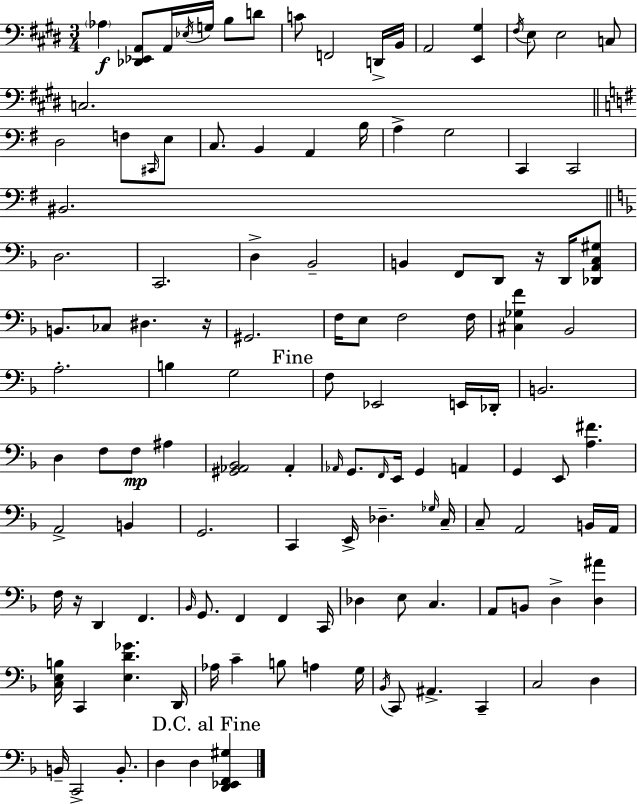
X:1
T:
M:3/4
L:1/8
K:E clef=bass
!f!_A,2 [_D,,_E,,=A,,] =A,,/2 {/_E,/2} =G,/2 B, =D | =C =F,,4 !accent!=D,,/2 B,,/2 | A,,4 [E,,G,]2 | {/F,/2} E, E,4 =C, |
=C,6 ||
K:G clef=bass
D,4 =F, {^C,,/2} E, | C,3/2 B,,2 A,,2 B,/2 | !accent!A,2 G,4 | C,,2 C,,4 |
^B,,6 ||
K:F clef=bass
D,6 | C,,6 | !accent!D,2 !tenuto!B,,4 | =B,,2 F,, D,, z/2 D,,/2 [_D,,A,,C,^G,] |
=B,,3/2 _C, ^D,3 z/2 | ^G,,6 | F,/2 E, F,4 F,/2 | [^C,_G,F]2 B,,4 |
.A,6 | =B,2 G,4 "^Fine"| F, _E,,4 =E,,/2 ._D,,/2 | =B,,6 |
D,2 F, !mp!F, ^A,2 | [^G,,_A,,B,,]4 ._A,,2 | {_A,,/2} G,,3/2 {F,,/2} E,,/2 G,,2 =A,,2 | G,,2 E,, [A,^F]3 |
!accent!A,,4 =B,,2 | G,,6 | C,,2 !accent!E,,/2 !tenuto!_D,3 {_G,/2} !tenuto!C,/2 | !tenuto!C, A,,4 =B,,/2 A,,/2 |
F,/2 z/2 D,,2 F,,3 | {B,,/2} G,,3/2 F,,2 F,,2 C,,/2 | _D,2 E, C,3 | A,, =B,, !accent!D,2 [D,^A]2 |
[C,E,=B,]/2 C,,2 [E,D_G]3 D,,/2 | _A,/2 !tenuto!C2 =B, =A,2 G,/2 | {/B,,/2} C,, !accent!^A,,3 !tenuto!C,,2 | C,4 D,2 |
!tenuto!=B,,/2 !accent!C,,4 .=B,,3/2 | D,2 D,2 [D,,_E,,F,,^G,]2 "^D.C. al Fine"|]